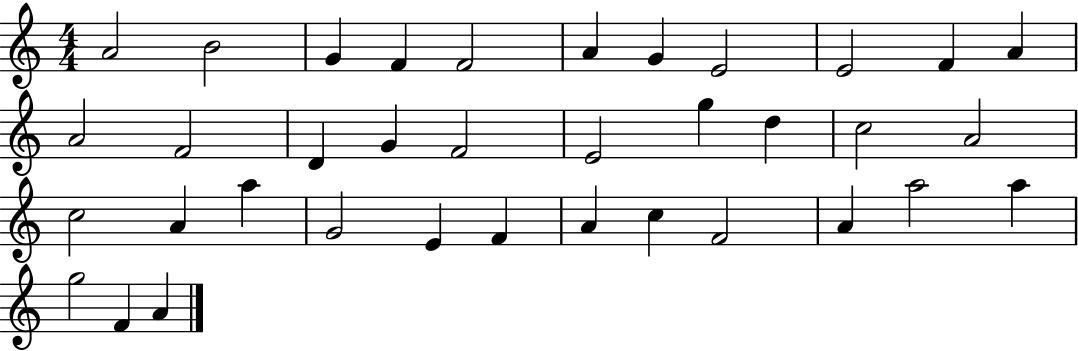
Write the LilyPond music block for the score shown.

{
  \clef treble
  \numericTimeSignature
  \time 4/4
  \key c \major
  a'2 b'2 | g'4 f'4 f'2 | a'4 g'4 e'2 | e'2 f'4 a'4 | \break a'2 f'2 | d'4 g'4 f'2 | e'2 g''4 d''4 | c''2 a'2 | \break c''2 a'4 a''4 | g'2 e'4 f'4 | a'4 c''4 f'2 | a'4 a''2 a''4 | \break g''2 f'4 a'4 | \bar "|."
}